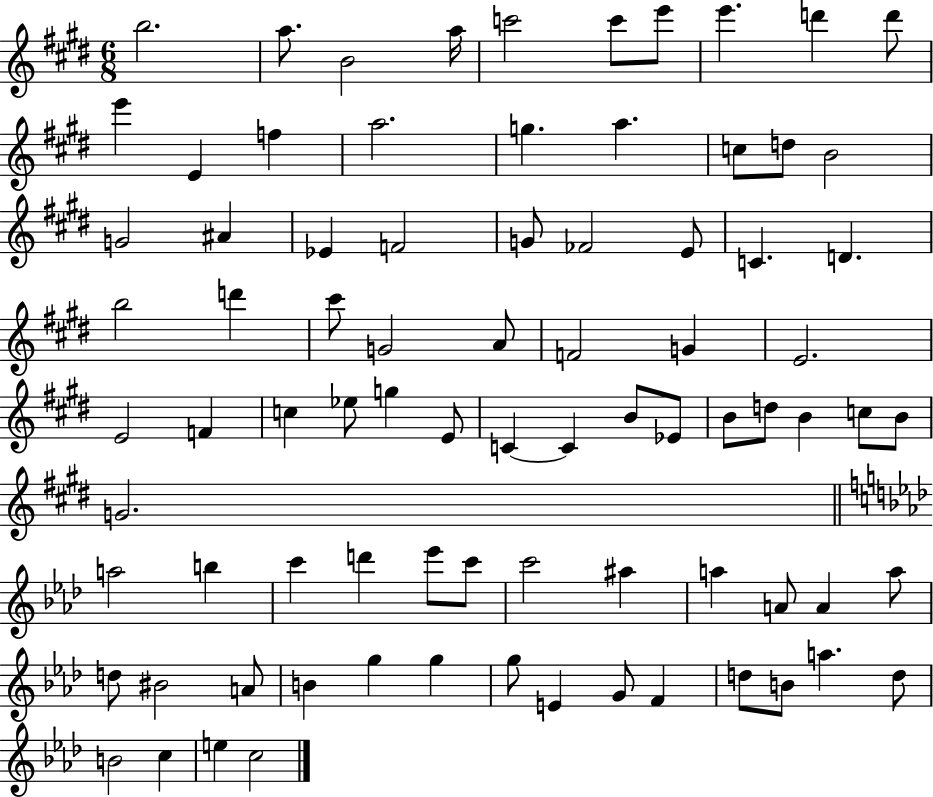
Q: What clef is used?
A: treble